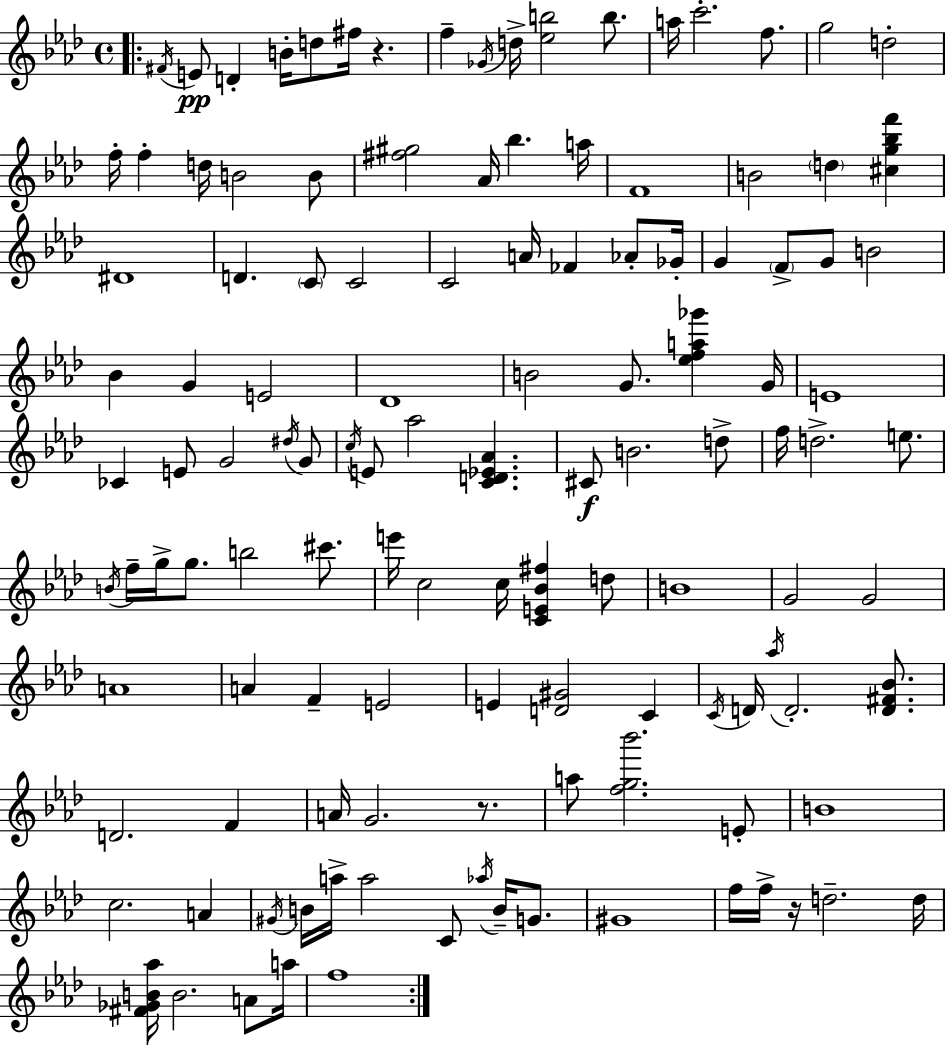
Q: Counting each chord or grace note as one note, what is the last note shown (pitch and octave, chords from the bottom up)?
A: F5